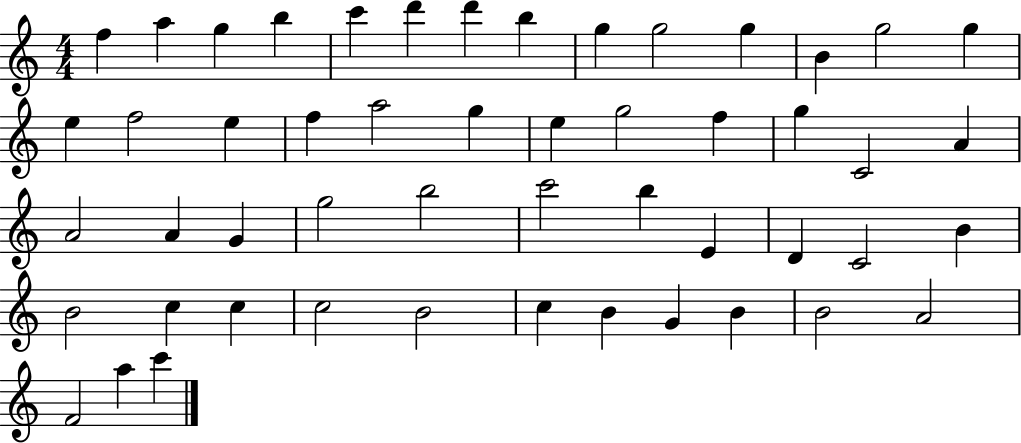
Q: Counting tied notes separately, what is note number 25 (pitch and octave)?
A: C4